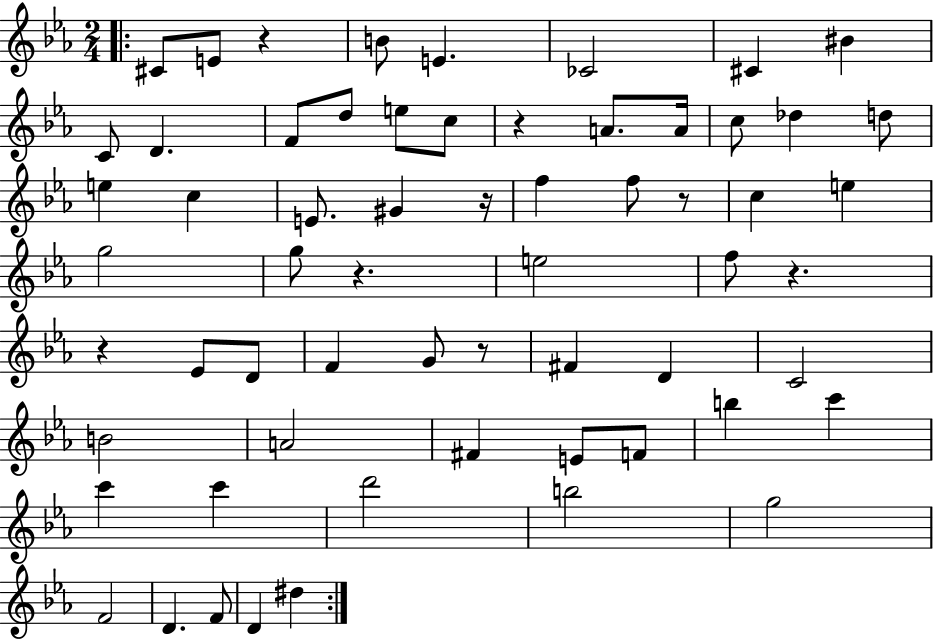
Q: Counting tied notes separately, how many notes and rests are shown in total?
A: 62